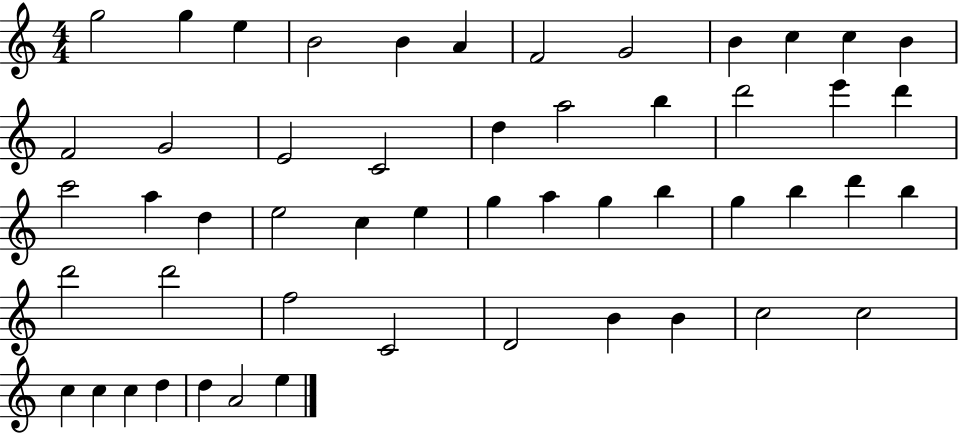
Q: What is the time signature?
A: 4/4